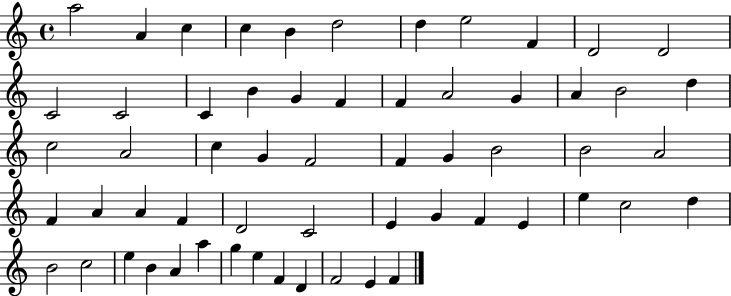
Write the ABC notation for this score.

X:1
T:
M:C
L:1/8
K:C
a4 A2 c2 | c2 B2 d4 | d2 e4 F2 | D4 D4 |
C4 C4 | C2 B2 G2 F2 | F2 A4 G2 | A2 B4 d2 |
c4 A4 | c2 G2 F4 | F2 G2 B4 | B4 A4 |
F2 A2 A2 F2 | D4 C4 | E2 G2 F2 E2 | e2 c4 d2 |
B4 c4 | e2 B2 A2 a2 | g2 e2 F2 D2 | F4 E2 F2 |]